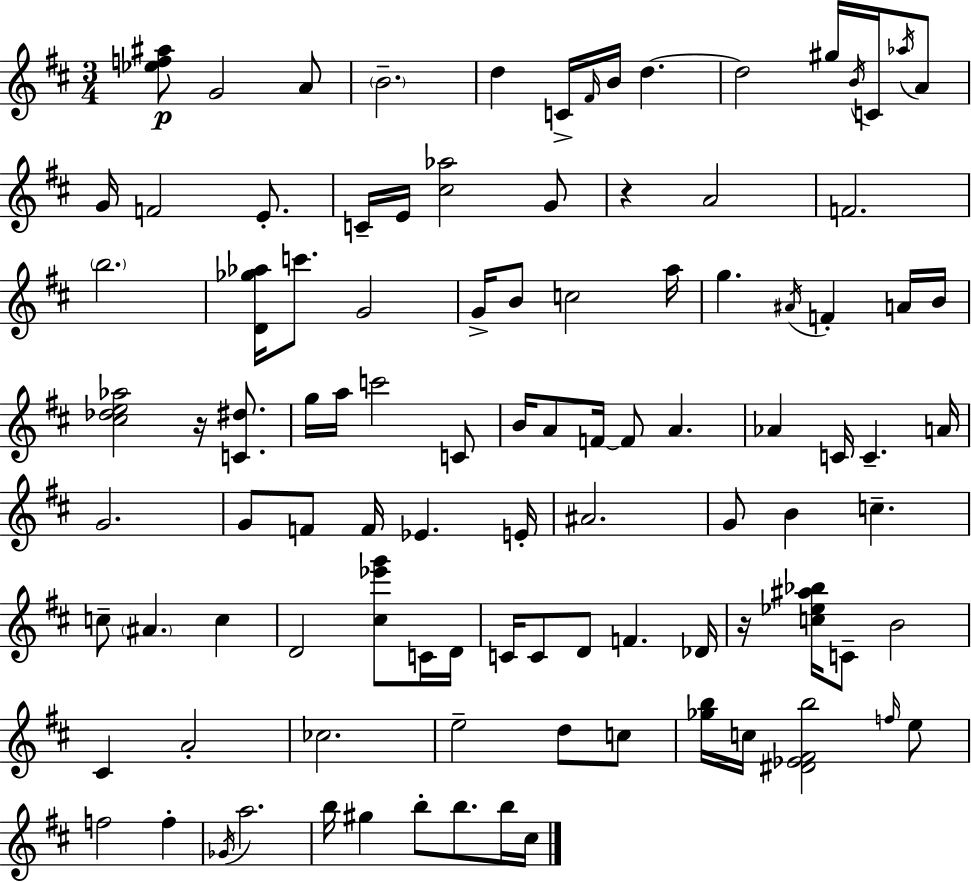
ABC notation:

X:1
T:
M:3/4
L:1/8
K:D
!p![_e=f^a] G4 =A | !tenuto!B6 | d2 !accent!=C/2 {F/2} B/2 d3- | d4 ^g/2 {/B/2} =C/2 {/_a/2} =A |
G/2 =F4 .E3/2 | !tenuto!=C/2 E/2 [^c_a]4 G | z2 A4 | =F6 |
b6 | [D_g_a]/2 =c'3/2 =G4 | !accent!G/2 B =c4 a/2 | g3 {/^A/2} .=F2 =A/2 B/2 |
[c_de_a]4 z/2 [=C^d]3/2 | g/2 a/2 =c'4 =C | B/2 A =F/2- =F A3 | _A2 =C/2 !tenuto!=C3 =A/2 |
G6 | G =F =F/2 _E3 .=E/2 | ^A6 | G B2 !tenuto!=c3 |
!tenuto!=c ^A3 =c2 | D4 [c_e'g'] =C/2 D/2 | =C/2 =C D =F3 _D/2 | z/2 [=c_e^a_b]/2 !tenuto!=C =B4 |
C2 .A4 | _c6 | !tenuto!e4 d =c | [_gb]/2 =c/2 [^D_EFb]4 {=f/2} =e |
=f4 .=f2 | {/_G/2} a6 | b/2 ^g2 .b b3/2 b/2 c/2 |]